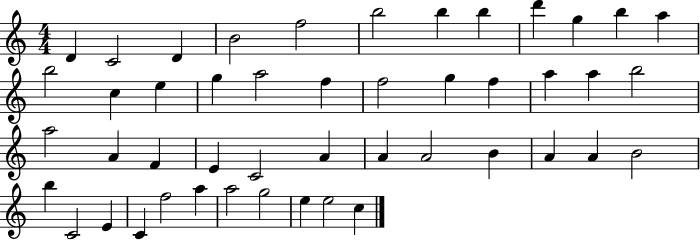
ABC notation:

X:1
T:
M:4/4
L:1/8
K:C
D2 C4 D2 | B4 f4 | b4 b2 b2 | d'2 g2 b2 a2 |
b4 c2 e2 | g2 a4 f2 | f4 g2 f2 | a2 a2 b4 |
a4 A2 F2 | E2 C4 A2 | A2 A4 B2 | A2 A2 B4 |
b2 C4 E2 | C2 f4 a2 | a4 g4 | e2 e4 c2 |]